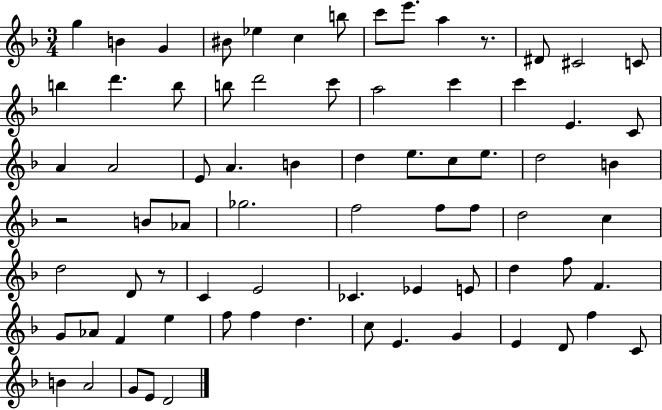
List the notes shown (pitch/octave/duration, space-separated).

G5/q B4/q G4/q B#4/e Eb5/q C5/q B5/e C6/e E6/e. A5/q R/e. D#4/e C#4/h C4/e B5/q D6/q. B5/e B5/e D6/h C6/e A5/h C6/q C6/q E4/q. C4/e A4/q A4/h E4/e A4/q. B4/q D5/q E5/e. C5/e E5/e. D5/h B4/q R/h B4/e Ab4/e Gb5/h. F5/h F5/e F5/e D5/h C5/q D5/h D4/e R/e C4/q E4/h Cb4/q. Eb4/q E4/e D5/q F5/e F4/q. G4/e Ab4/e F4/q E5/q F5/e F5/q D5/q. C5/e E4/q. G4/q E4/q D4/e F5/q C4/e B4/q A4/h G4/e E4/e D4/h